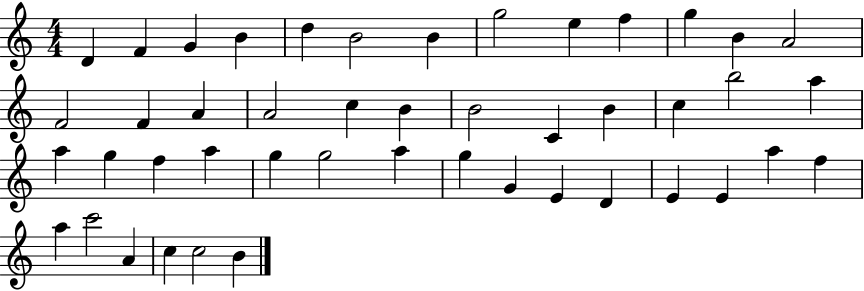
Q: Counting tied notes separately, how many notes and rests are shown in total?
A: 46